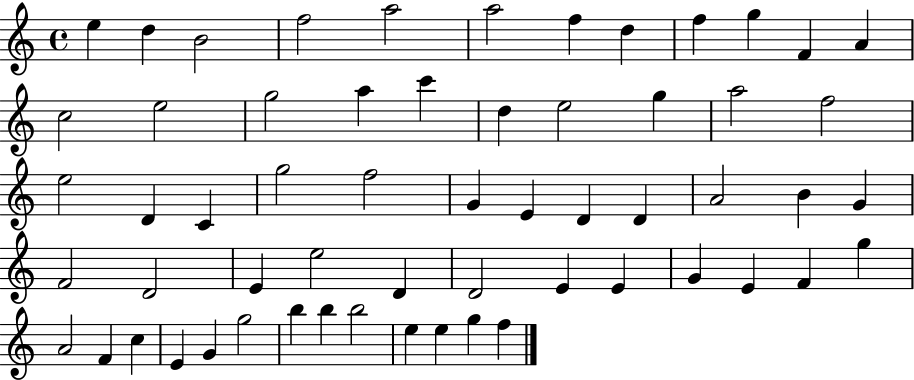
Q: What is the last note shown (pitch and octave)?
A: F5